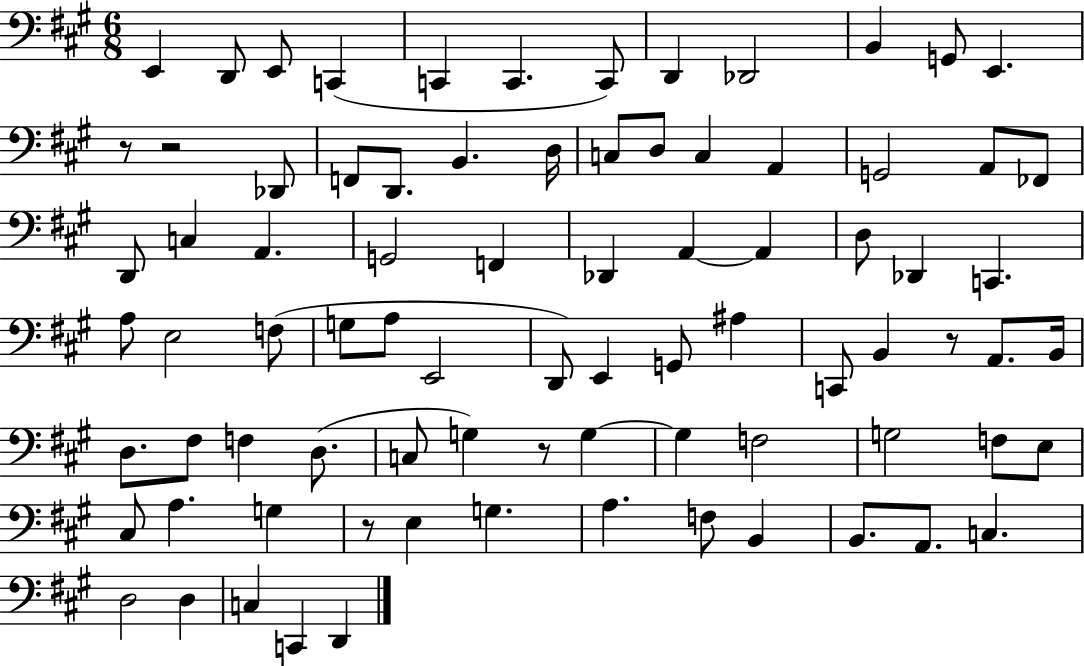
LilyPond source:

{
  \clef bass
  \numericTimeSignature
  \time 6/8
  \key a \major
  e,4 d,8 e,8 c,4( | c,4 c,4. c,8) | d,4 des,2 | b,4 g,8 e,4. | \break r8 r2 des,8 | f,8 d,8. b,4. d16 | c8 d8 c4 a,4 | g,2 a,8 fes,8 | \break d,8 c4 a,4. | g,2 f,4 | des,4 a,4~ a,4 | d8 des,4 c,4. | \break a8 e2 f8( | g8 a8 e,2 | d,8) e,4 g,8 ais4 | c,8 b,4 r8 a,8. b,16 | \break d8. fis8 f4 d8.( | c8 g4) r8 g4~ | g4 f2 | g2 f8 e8 | \break cis8 a4. g4 | r8 e4 g4. | a4. f8 b,4 | b,8. a,8. c4. | \break d2 d4 | c4 c,4 d,4 | \bar "|."
}